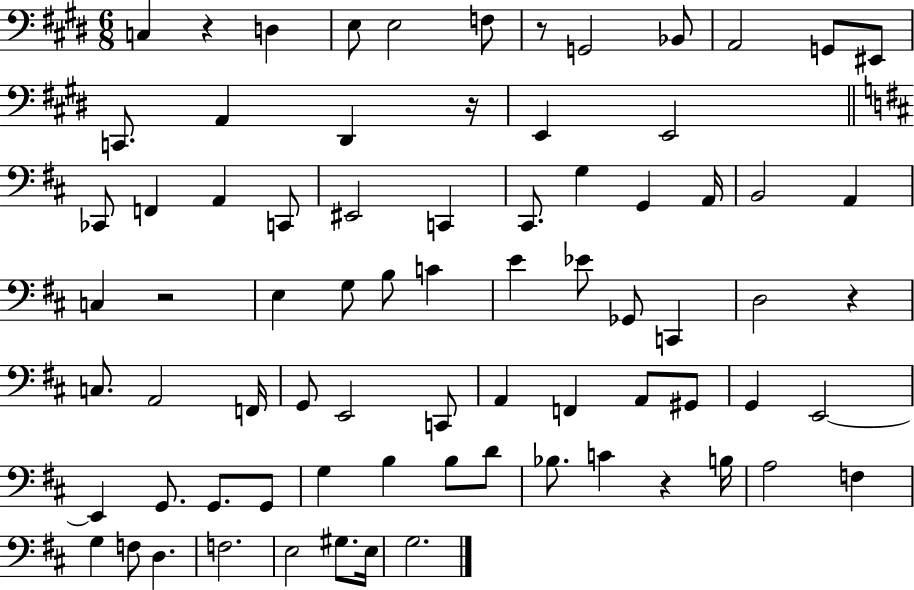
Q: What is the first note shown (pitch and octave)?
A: C3